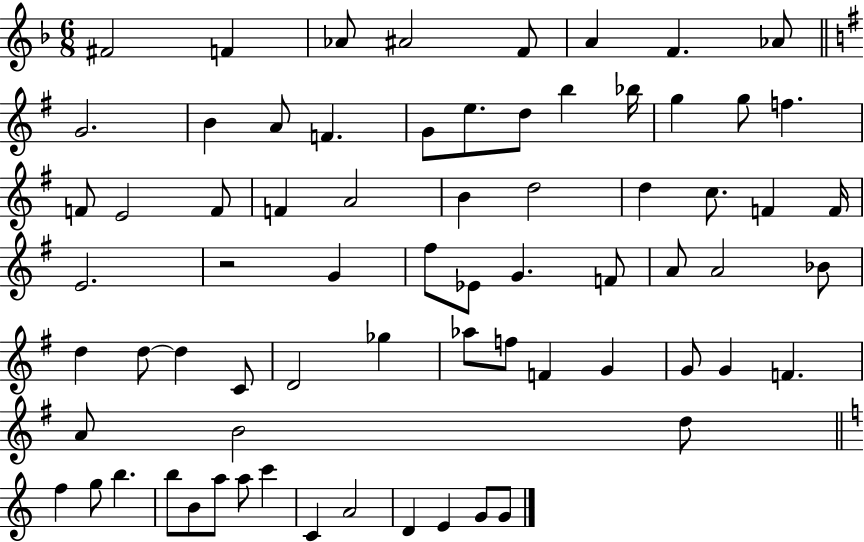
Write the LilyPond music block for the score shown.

{
  \clef treble
  \numericTimeSignature
  \time 6/8
  \key f \major
  fis'2 f'4 | aes'8 ais'2 f'8 | a'4 f'4. aes'8 | \bar "||" \break \key e \minor g'2. | b'4 a'8 f'4. | g'8 e''8. d''8 b''4 bes''16 | g''4 g''8 f''4. | \break f'8 e'2 f'8 | f'4 a'2 | b'4 d''2 | d''4 c''8. f'4 f'16 | \break e'2. | r2 g'4 | fis''8 ees'8 g'4. f'8 | a'8 a'2 bes'8 | \break d''4 d''8~ d''4 c'8 | d'2 ges''4 | aes''8 f''8 f'4 g'4 | g'8 g'4 f'4. | \break a'8 b'2 d''8 | \bar "||" \break \key a \minor f''4 g''8 b''4. | b''8 b'8 a''8 a''8 c'''4 | c'4 a'2 | d'4 e'4 g'8 g'8 | \break \bar "|."
}